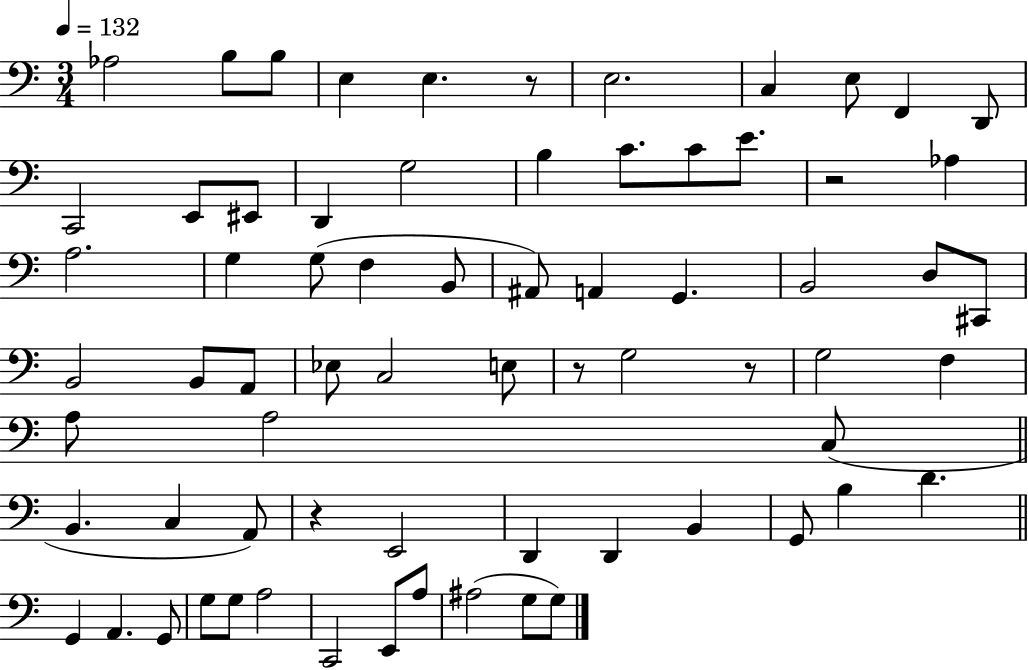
{
  \clef bass
  \numericTimeSignature
  \time 3/4
  \key c \major
  \tempo 4 = 132
  aes2 b8 b8 | e4 e4. r8 | e2. | c4 e8 f,4 d,8 | \break c,2 e,8 eis,8 | d,4 g2 | b4 c'8. c'8 e'8. | r2 aes4 | \break a2. | g4 g8( f4 b,8 | ais,8) a,4 g,4. | b,2 d8 cis,8 | \break b,2 b,8 a,8 | ees8 c2 e8 | r8 g2 r8 | g2 f4 | \break a8 a2 c8( | \bar "||" \break \key c \major b,4. c4 a,8) | r4 e,2 | d,4 d,4 b,4 | g,8 b4 d'4. | \break \bar "||" \break \key c \major g,4 a,4. g,8 | g8 g8 a2 | c,2 e,8 a8 | ais2( g8 g8) | \break \bar "|."
}